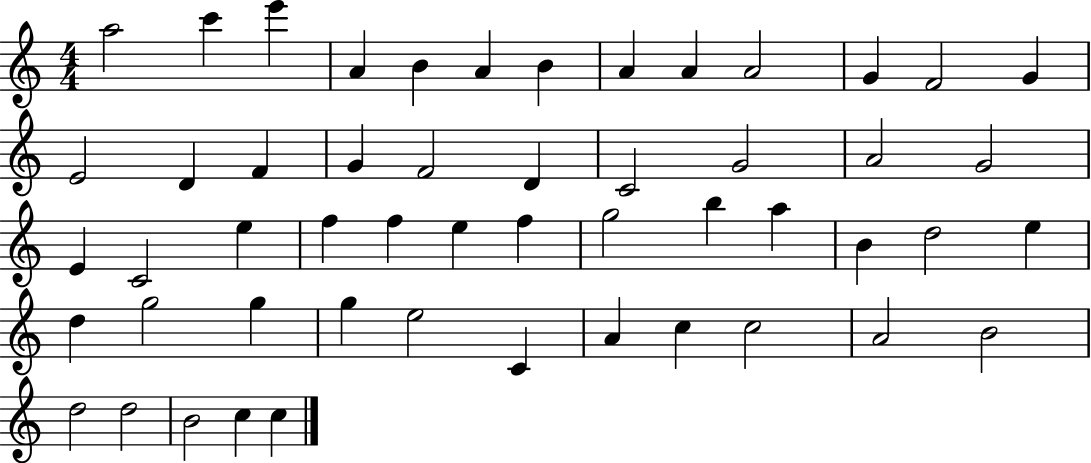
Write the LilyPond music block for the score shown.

{
  \clef treble
  \numericTimeSignature
  \time 4/4
  \key c \major
  a''2 c'''4 e'''4 | a'4 b'4 a'4 b'4 | a'4 a'4 a'2 | g'4 f'2 g'4 | \break e'2 d'4 f'4 | g'4 f'2 d'4 | c'2 g'2 | a'2 g'2 | \break e'4 c'2 e''4 | f''4 f''4 e''4 f''4 | g''2 b''4 a''4 | b'4 d''2 e''4 | \break d''4 g''2 g''4 | g''4 e''2 c'4 | a'4 c''4 c''2 | a'2 b'2 | \break d''2 d''2 | b'2 c''4 c''4 | \bar "|."
}